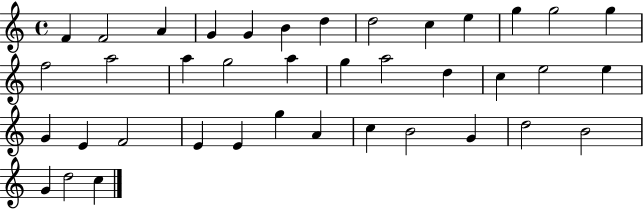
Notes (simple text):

F4/q F4/h A4/q G4/q G4/q B4/q D5/q D5/h C5/q E5/q G5/q G5/h G5/q F5/h A5/h A5/q G5/h A5/q G5/q A5/h D5/q C5/q E5/h E5/q G4/q E4/q F4/h E4/q E4/q G5/q A4/q C5/q B4/h G4/q D5/h B4/h G4/q D5/h C5/q